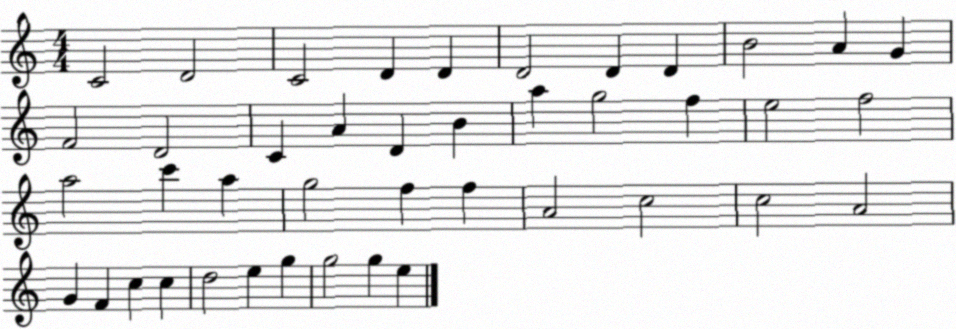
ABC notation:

X:1
T:
M:4/4
L:1/8
K:C
C4 D4 | C4 D2 D2 | D4 D2 D2 | B4 A2 G2 |
F4 D4 | C2 A2 D2 B2 | a2 g4 f2 | e4 f4 |
a4 c'2 a2 | g4 f2 f2 | A4 c4 | c4 A4 |
G2 F2 c2 c2 | d4 e2 g2 | g4 g2 e2 |]